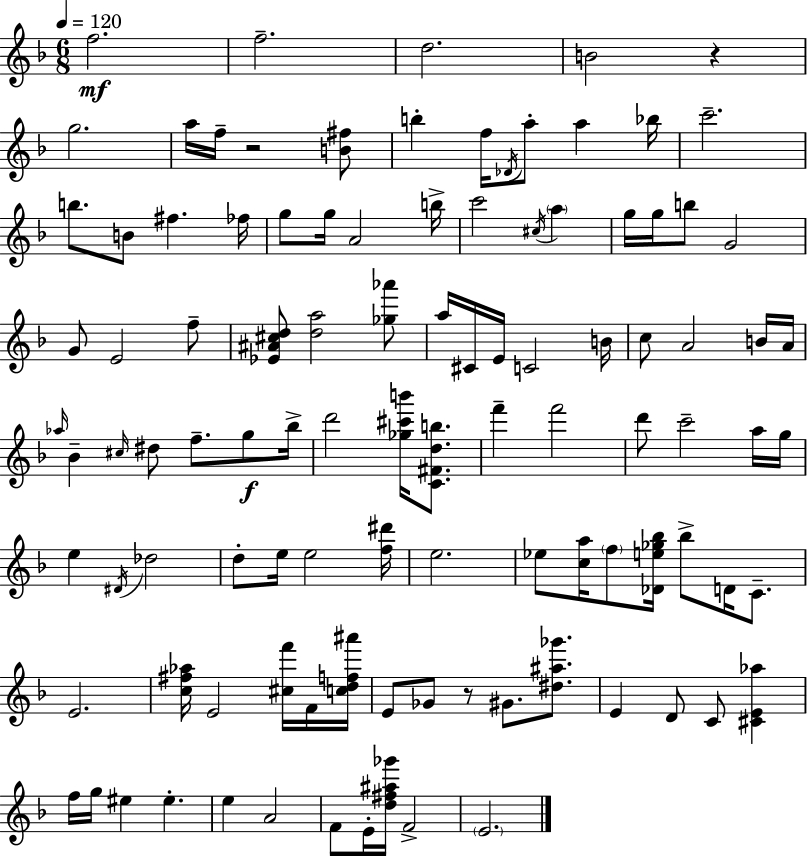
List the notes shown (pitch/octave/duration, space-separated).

F5/h. F5/h. D5/h. B4/h R/q G5/h. A5/s F5/s R/h [B4,F#5]/e B5/q F5/s {Db4/s} A5/e A5/q Bb5/s C6/h. B5/e. B4/e F#5/q. Fb5/s G5/e G5/s A4/h B5/s C6/h {C#5/s} A5/q G5/s G5/s B5/e G4/h G4/e E4/h F5/e [Eb4,A#4,C#5,D5]/e [D5,A5]/h [Gb5,Ab6]/e A5/s C#4/s E4/s C4/h B4/s C5/e A4/h B4/s A4/s {Ab5/s} Bb4/q {C#5/s} D#5/e F5/e. G5/e Bb5/s D6/h [Gb5,C#6,B6]/s [C4,F#4,D5,B5]/e. F6/q F6/h D6/e C6/h A5/s G5/s E5/q {D#4/s} Db5/h D5/e E5/s E5/h [F5,D#6]/s E5/h. Eb5/e [C5,A5]/s F5/e [Db4,E5,Gb5,Bb5]/s Bb5/e D4/s C4/e. E4/h. [C5,F#5,Ab5]/s E4/h [C#5,F6]/s F4/s [C5,D5,F5,A#6]/s E4/e Gb4/e R/e G#4/e. [D#5,A#5,Gb6]/e. E4/q D4/e C4/e [C#4,E4,Ab5]/q F5/s G5/s E#5/q E#5/q. E5/q A4/h F4/e E4/s [D5,F#5,A#5,Gb6]/s F4/h E4/h.